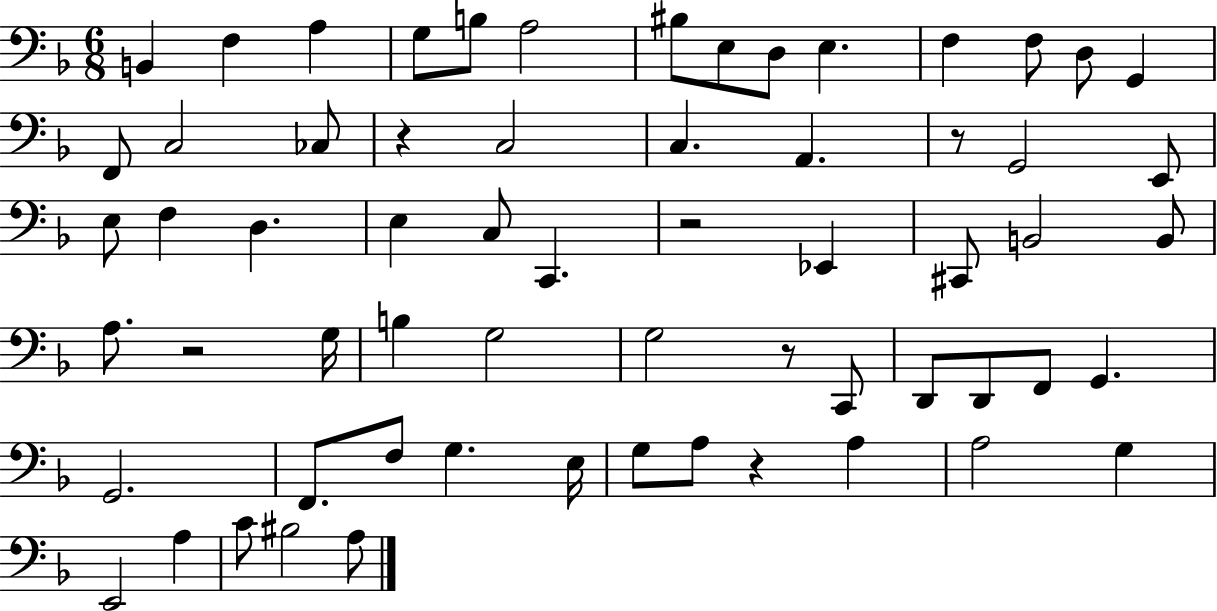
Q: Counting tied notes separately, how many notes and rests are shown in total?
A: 63